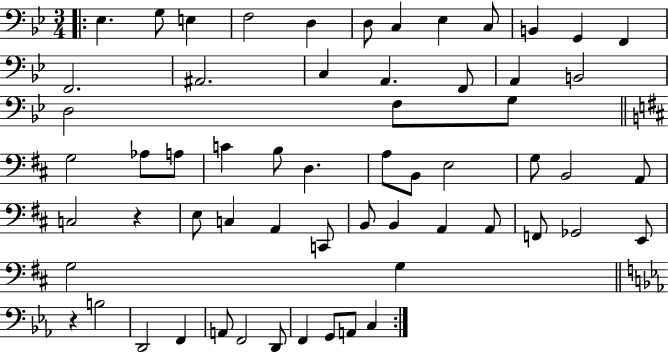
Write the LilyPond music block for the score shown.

{
  \clef bass
  \numericTimeSignature
  \time 3/4
  \key bes \major
  \repeat volta 2 { \bar ".|:" ees4. g8 e4 | f2 d4 | d8 c4 ees4 c8 | b,4 g,4 f,4 | \break f,2. | ais,2. | c4 a,4. f,8 | a,4 b,2 | \break d2 f8 g8 | \bar "||" \break \key d \major g2 aes8 a8 | c'4 b8 d4. | a8 b,8 e2 | g8 b,2 a,8 | \break c2 r4 | e8 c4 a,4 c,8 | b,8 b,4 a,4 a,8 | f,8 ges,2 e,8 | \break g2 g4 | \bar "||" \break \key ees \major r4 b2 | d,2 f,4 | a,8 f,2 d,8 | f,4 g,8 a,8 c4 | \break }
}